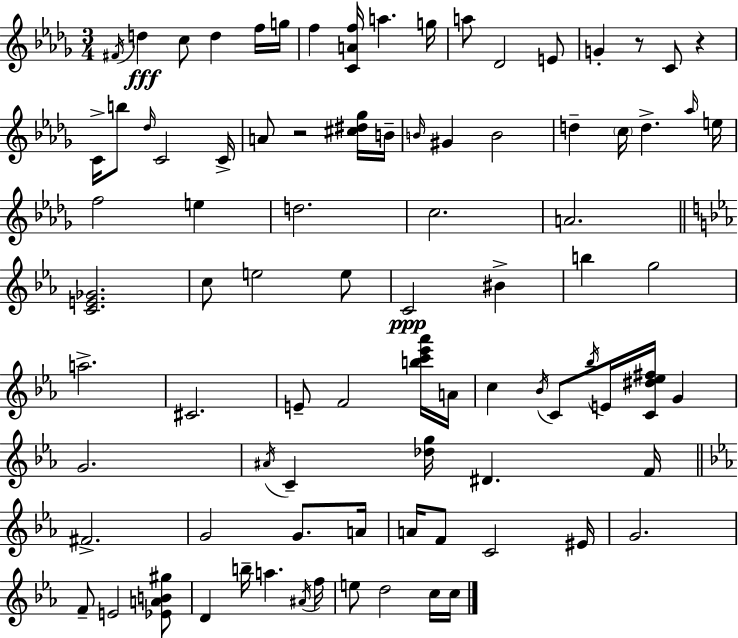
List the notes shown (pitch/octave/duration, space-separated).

{F#4/s} D5/q C5/e D5/q F5/s G5/s F5/q [C4,A4,F5]/s A5/q. G5/s A5/e Db4/h E4/e G4/q R/e C4/e R/q C4/s B5/e {Db5/s} C4/h C4/s A4/e R/h [C#5,D#5,Gb5]/s B4/s {B4/s} G#4/q B4/h D5/q C5/s D5/q. {Ab5/s} E5/s F5/h E5/q D5/h. C5/h. A4/h. [C4,E4,Gb4]/h. C5/e E5/h E5/e C4/h B#4/q B5/q G5/h A5/h. C#4/h. E4/e F4/h [B5,C6,Eb6,Ab6]/s A4/s C5/q {Bb4/s} C4/e {Bb5/s} E4/s [C4,D#5,Eb5,F#5]/s G4/q G4/h. {A#4/s} C4/q [Db5,G5]/s D#4/q. F4/s F#4/h. G4/h G4/e. A4/s A4/s F4/e C4/h E#4/s G4/h. F4/e E4/h [Eb4,A4,B4,G#5]/e D4/q B5/s A5/q. {A#4/s} F5/s E5/e D5/h C5/s C5/s